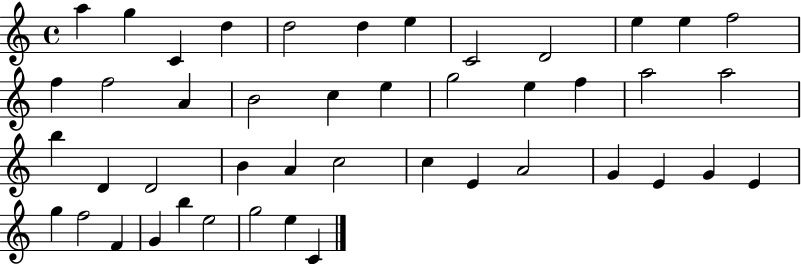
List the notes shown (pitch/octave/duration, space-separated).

A5/q G5/q C4/q D5/q D5/h D5/q E5/q C4/h D4/h E5/q E5/q F5/h F5/q F5/h A4/q B4/h C5/q E5/q G5/h E5/q F5/q A5/h A5/h B5/q D4/q D4/h B4/q A4/q C5/h C5/q E4/q A4/h G4/q E4/q G4/q E4/q G5/q F5/h F4/q G4/q B5/q E5/h G5/h E5/q C4/q